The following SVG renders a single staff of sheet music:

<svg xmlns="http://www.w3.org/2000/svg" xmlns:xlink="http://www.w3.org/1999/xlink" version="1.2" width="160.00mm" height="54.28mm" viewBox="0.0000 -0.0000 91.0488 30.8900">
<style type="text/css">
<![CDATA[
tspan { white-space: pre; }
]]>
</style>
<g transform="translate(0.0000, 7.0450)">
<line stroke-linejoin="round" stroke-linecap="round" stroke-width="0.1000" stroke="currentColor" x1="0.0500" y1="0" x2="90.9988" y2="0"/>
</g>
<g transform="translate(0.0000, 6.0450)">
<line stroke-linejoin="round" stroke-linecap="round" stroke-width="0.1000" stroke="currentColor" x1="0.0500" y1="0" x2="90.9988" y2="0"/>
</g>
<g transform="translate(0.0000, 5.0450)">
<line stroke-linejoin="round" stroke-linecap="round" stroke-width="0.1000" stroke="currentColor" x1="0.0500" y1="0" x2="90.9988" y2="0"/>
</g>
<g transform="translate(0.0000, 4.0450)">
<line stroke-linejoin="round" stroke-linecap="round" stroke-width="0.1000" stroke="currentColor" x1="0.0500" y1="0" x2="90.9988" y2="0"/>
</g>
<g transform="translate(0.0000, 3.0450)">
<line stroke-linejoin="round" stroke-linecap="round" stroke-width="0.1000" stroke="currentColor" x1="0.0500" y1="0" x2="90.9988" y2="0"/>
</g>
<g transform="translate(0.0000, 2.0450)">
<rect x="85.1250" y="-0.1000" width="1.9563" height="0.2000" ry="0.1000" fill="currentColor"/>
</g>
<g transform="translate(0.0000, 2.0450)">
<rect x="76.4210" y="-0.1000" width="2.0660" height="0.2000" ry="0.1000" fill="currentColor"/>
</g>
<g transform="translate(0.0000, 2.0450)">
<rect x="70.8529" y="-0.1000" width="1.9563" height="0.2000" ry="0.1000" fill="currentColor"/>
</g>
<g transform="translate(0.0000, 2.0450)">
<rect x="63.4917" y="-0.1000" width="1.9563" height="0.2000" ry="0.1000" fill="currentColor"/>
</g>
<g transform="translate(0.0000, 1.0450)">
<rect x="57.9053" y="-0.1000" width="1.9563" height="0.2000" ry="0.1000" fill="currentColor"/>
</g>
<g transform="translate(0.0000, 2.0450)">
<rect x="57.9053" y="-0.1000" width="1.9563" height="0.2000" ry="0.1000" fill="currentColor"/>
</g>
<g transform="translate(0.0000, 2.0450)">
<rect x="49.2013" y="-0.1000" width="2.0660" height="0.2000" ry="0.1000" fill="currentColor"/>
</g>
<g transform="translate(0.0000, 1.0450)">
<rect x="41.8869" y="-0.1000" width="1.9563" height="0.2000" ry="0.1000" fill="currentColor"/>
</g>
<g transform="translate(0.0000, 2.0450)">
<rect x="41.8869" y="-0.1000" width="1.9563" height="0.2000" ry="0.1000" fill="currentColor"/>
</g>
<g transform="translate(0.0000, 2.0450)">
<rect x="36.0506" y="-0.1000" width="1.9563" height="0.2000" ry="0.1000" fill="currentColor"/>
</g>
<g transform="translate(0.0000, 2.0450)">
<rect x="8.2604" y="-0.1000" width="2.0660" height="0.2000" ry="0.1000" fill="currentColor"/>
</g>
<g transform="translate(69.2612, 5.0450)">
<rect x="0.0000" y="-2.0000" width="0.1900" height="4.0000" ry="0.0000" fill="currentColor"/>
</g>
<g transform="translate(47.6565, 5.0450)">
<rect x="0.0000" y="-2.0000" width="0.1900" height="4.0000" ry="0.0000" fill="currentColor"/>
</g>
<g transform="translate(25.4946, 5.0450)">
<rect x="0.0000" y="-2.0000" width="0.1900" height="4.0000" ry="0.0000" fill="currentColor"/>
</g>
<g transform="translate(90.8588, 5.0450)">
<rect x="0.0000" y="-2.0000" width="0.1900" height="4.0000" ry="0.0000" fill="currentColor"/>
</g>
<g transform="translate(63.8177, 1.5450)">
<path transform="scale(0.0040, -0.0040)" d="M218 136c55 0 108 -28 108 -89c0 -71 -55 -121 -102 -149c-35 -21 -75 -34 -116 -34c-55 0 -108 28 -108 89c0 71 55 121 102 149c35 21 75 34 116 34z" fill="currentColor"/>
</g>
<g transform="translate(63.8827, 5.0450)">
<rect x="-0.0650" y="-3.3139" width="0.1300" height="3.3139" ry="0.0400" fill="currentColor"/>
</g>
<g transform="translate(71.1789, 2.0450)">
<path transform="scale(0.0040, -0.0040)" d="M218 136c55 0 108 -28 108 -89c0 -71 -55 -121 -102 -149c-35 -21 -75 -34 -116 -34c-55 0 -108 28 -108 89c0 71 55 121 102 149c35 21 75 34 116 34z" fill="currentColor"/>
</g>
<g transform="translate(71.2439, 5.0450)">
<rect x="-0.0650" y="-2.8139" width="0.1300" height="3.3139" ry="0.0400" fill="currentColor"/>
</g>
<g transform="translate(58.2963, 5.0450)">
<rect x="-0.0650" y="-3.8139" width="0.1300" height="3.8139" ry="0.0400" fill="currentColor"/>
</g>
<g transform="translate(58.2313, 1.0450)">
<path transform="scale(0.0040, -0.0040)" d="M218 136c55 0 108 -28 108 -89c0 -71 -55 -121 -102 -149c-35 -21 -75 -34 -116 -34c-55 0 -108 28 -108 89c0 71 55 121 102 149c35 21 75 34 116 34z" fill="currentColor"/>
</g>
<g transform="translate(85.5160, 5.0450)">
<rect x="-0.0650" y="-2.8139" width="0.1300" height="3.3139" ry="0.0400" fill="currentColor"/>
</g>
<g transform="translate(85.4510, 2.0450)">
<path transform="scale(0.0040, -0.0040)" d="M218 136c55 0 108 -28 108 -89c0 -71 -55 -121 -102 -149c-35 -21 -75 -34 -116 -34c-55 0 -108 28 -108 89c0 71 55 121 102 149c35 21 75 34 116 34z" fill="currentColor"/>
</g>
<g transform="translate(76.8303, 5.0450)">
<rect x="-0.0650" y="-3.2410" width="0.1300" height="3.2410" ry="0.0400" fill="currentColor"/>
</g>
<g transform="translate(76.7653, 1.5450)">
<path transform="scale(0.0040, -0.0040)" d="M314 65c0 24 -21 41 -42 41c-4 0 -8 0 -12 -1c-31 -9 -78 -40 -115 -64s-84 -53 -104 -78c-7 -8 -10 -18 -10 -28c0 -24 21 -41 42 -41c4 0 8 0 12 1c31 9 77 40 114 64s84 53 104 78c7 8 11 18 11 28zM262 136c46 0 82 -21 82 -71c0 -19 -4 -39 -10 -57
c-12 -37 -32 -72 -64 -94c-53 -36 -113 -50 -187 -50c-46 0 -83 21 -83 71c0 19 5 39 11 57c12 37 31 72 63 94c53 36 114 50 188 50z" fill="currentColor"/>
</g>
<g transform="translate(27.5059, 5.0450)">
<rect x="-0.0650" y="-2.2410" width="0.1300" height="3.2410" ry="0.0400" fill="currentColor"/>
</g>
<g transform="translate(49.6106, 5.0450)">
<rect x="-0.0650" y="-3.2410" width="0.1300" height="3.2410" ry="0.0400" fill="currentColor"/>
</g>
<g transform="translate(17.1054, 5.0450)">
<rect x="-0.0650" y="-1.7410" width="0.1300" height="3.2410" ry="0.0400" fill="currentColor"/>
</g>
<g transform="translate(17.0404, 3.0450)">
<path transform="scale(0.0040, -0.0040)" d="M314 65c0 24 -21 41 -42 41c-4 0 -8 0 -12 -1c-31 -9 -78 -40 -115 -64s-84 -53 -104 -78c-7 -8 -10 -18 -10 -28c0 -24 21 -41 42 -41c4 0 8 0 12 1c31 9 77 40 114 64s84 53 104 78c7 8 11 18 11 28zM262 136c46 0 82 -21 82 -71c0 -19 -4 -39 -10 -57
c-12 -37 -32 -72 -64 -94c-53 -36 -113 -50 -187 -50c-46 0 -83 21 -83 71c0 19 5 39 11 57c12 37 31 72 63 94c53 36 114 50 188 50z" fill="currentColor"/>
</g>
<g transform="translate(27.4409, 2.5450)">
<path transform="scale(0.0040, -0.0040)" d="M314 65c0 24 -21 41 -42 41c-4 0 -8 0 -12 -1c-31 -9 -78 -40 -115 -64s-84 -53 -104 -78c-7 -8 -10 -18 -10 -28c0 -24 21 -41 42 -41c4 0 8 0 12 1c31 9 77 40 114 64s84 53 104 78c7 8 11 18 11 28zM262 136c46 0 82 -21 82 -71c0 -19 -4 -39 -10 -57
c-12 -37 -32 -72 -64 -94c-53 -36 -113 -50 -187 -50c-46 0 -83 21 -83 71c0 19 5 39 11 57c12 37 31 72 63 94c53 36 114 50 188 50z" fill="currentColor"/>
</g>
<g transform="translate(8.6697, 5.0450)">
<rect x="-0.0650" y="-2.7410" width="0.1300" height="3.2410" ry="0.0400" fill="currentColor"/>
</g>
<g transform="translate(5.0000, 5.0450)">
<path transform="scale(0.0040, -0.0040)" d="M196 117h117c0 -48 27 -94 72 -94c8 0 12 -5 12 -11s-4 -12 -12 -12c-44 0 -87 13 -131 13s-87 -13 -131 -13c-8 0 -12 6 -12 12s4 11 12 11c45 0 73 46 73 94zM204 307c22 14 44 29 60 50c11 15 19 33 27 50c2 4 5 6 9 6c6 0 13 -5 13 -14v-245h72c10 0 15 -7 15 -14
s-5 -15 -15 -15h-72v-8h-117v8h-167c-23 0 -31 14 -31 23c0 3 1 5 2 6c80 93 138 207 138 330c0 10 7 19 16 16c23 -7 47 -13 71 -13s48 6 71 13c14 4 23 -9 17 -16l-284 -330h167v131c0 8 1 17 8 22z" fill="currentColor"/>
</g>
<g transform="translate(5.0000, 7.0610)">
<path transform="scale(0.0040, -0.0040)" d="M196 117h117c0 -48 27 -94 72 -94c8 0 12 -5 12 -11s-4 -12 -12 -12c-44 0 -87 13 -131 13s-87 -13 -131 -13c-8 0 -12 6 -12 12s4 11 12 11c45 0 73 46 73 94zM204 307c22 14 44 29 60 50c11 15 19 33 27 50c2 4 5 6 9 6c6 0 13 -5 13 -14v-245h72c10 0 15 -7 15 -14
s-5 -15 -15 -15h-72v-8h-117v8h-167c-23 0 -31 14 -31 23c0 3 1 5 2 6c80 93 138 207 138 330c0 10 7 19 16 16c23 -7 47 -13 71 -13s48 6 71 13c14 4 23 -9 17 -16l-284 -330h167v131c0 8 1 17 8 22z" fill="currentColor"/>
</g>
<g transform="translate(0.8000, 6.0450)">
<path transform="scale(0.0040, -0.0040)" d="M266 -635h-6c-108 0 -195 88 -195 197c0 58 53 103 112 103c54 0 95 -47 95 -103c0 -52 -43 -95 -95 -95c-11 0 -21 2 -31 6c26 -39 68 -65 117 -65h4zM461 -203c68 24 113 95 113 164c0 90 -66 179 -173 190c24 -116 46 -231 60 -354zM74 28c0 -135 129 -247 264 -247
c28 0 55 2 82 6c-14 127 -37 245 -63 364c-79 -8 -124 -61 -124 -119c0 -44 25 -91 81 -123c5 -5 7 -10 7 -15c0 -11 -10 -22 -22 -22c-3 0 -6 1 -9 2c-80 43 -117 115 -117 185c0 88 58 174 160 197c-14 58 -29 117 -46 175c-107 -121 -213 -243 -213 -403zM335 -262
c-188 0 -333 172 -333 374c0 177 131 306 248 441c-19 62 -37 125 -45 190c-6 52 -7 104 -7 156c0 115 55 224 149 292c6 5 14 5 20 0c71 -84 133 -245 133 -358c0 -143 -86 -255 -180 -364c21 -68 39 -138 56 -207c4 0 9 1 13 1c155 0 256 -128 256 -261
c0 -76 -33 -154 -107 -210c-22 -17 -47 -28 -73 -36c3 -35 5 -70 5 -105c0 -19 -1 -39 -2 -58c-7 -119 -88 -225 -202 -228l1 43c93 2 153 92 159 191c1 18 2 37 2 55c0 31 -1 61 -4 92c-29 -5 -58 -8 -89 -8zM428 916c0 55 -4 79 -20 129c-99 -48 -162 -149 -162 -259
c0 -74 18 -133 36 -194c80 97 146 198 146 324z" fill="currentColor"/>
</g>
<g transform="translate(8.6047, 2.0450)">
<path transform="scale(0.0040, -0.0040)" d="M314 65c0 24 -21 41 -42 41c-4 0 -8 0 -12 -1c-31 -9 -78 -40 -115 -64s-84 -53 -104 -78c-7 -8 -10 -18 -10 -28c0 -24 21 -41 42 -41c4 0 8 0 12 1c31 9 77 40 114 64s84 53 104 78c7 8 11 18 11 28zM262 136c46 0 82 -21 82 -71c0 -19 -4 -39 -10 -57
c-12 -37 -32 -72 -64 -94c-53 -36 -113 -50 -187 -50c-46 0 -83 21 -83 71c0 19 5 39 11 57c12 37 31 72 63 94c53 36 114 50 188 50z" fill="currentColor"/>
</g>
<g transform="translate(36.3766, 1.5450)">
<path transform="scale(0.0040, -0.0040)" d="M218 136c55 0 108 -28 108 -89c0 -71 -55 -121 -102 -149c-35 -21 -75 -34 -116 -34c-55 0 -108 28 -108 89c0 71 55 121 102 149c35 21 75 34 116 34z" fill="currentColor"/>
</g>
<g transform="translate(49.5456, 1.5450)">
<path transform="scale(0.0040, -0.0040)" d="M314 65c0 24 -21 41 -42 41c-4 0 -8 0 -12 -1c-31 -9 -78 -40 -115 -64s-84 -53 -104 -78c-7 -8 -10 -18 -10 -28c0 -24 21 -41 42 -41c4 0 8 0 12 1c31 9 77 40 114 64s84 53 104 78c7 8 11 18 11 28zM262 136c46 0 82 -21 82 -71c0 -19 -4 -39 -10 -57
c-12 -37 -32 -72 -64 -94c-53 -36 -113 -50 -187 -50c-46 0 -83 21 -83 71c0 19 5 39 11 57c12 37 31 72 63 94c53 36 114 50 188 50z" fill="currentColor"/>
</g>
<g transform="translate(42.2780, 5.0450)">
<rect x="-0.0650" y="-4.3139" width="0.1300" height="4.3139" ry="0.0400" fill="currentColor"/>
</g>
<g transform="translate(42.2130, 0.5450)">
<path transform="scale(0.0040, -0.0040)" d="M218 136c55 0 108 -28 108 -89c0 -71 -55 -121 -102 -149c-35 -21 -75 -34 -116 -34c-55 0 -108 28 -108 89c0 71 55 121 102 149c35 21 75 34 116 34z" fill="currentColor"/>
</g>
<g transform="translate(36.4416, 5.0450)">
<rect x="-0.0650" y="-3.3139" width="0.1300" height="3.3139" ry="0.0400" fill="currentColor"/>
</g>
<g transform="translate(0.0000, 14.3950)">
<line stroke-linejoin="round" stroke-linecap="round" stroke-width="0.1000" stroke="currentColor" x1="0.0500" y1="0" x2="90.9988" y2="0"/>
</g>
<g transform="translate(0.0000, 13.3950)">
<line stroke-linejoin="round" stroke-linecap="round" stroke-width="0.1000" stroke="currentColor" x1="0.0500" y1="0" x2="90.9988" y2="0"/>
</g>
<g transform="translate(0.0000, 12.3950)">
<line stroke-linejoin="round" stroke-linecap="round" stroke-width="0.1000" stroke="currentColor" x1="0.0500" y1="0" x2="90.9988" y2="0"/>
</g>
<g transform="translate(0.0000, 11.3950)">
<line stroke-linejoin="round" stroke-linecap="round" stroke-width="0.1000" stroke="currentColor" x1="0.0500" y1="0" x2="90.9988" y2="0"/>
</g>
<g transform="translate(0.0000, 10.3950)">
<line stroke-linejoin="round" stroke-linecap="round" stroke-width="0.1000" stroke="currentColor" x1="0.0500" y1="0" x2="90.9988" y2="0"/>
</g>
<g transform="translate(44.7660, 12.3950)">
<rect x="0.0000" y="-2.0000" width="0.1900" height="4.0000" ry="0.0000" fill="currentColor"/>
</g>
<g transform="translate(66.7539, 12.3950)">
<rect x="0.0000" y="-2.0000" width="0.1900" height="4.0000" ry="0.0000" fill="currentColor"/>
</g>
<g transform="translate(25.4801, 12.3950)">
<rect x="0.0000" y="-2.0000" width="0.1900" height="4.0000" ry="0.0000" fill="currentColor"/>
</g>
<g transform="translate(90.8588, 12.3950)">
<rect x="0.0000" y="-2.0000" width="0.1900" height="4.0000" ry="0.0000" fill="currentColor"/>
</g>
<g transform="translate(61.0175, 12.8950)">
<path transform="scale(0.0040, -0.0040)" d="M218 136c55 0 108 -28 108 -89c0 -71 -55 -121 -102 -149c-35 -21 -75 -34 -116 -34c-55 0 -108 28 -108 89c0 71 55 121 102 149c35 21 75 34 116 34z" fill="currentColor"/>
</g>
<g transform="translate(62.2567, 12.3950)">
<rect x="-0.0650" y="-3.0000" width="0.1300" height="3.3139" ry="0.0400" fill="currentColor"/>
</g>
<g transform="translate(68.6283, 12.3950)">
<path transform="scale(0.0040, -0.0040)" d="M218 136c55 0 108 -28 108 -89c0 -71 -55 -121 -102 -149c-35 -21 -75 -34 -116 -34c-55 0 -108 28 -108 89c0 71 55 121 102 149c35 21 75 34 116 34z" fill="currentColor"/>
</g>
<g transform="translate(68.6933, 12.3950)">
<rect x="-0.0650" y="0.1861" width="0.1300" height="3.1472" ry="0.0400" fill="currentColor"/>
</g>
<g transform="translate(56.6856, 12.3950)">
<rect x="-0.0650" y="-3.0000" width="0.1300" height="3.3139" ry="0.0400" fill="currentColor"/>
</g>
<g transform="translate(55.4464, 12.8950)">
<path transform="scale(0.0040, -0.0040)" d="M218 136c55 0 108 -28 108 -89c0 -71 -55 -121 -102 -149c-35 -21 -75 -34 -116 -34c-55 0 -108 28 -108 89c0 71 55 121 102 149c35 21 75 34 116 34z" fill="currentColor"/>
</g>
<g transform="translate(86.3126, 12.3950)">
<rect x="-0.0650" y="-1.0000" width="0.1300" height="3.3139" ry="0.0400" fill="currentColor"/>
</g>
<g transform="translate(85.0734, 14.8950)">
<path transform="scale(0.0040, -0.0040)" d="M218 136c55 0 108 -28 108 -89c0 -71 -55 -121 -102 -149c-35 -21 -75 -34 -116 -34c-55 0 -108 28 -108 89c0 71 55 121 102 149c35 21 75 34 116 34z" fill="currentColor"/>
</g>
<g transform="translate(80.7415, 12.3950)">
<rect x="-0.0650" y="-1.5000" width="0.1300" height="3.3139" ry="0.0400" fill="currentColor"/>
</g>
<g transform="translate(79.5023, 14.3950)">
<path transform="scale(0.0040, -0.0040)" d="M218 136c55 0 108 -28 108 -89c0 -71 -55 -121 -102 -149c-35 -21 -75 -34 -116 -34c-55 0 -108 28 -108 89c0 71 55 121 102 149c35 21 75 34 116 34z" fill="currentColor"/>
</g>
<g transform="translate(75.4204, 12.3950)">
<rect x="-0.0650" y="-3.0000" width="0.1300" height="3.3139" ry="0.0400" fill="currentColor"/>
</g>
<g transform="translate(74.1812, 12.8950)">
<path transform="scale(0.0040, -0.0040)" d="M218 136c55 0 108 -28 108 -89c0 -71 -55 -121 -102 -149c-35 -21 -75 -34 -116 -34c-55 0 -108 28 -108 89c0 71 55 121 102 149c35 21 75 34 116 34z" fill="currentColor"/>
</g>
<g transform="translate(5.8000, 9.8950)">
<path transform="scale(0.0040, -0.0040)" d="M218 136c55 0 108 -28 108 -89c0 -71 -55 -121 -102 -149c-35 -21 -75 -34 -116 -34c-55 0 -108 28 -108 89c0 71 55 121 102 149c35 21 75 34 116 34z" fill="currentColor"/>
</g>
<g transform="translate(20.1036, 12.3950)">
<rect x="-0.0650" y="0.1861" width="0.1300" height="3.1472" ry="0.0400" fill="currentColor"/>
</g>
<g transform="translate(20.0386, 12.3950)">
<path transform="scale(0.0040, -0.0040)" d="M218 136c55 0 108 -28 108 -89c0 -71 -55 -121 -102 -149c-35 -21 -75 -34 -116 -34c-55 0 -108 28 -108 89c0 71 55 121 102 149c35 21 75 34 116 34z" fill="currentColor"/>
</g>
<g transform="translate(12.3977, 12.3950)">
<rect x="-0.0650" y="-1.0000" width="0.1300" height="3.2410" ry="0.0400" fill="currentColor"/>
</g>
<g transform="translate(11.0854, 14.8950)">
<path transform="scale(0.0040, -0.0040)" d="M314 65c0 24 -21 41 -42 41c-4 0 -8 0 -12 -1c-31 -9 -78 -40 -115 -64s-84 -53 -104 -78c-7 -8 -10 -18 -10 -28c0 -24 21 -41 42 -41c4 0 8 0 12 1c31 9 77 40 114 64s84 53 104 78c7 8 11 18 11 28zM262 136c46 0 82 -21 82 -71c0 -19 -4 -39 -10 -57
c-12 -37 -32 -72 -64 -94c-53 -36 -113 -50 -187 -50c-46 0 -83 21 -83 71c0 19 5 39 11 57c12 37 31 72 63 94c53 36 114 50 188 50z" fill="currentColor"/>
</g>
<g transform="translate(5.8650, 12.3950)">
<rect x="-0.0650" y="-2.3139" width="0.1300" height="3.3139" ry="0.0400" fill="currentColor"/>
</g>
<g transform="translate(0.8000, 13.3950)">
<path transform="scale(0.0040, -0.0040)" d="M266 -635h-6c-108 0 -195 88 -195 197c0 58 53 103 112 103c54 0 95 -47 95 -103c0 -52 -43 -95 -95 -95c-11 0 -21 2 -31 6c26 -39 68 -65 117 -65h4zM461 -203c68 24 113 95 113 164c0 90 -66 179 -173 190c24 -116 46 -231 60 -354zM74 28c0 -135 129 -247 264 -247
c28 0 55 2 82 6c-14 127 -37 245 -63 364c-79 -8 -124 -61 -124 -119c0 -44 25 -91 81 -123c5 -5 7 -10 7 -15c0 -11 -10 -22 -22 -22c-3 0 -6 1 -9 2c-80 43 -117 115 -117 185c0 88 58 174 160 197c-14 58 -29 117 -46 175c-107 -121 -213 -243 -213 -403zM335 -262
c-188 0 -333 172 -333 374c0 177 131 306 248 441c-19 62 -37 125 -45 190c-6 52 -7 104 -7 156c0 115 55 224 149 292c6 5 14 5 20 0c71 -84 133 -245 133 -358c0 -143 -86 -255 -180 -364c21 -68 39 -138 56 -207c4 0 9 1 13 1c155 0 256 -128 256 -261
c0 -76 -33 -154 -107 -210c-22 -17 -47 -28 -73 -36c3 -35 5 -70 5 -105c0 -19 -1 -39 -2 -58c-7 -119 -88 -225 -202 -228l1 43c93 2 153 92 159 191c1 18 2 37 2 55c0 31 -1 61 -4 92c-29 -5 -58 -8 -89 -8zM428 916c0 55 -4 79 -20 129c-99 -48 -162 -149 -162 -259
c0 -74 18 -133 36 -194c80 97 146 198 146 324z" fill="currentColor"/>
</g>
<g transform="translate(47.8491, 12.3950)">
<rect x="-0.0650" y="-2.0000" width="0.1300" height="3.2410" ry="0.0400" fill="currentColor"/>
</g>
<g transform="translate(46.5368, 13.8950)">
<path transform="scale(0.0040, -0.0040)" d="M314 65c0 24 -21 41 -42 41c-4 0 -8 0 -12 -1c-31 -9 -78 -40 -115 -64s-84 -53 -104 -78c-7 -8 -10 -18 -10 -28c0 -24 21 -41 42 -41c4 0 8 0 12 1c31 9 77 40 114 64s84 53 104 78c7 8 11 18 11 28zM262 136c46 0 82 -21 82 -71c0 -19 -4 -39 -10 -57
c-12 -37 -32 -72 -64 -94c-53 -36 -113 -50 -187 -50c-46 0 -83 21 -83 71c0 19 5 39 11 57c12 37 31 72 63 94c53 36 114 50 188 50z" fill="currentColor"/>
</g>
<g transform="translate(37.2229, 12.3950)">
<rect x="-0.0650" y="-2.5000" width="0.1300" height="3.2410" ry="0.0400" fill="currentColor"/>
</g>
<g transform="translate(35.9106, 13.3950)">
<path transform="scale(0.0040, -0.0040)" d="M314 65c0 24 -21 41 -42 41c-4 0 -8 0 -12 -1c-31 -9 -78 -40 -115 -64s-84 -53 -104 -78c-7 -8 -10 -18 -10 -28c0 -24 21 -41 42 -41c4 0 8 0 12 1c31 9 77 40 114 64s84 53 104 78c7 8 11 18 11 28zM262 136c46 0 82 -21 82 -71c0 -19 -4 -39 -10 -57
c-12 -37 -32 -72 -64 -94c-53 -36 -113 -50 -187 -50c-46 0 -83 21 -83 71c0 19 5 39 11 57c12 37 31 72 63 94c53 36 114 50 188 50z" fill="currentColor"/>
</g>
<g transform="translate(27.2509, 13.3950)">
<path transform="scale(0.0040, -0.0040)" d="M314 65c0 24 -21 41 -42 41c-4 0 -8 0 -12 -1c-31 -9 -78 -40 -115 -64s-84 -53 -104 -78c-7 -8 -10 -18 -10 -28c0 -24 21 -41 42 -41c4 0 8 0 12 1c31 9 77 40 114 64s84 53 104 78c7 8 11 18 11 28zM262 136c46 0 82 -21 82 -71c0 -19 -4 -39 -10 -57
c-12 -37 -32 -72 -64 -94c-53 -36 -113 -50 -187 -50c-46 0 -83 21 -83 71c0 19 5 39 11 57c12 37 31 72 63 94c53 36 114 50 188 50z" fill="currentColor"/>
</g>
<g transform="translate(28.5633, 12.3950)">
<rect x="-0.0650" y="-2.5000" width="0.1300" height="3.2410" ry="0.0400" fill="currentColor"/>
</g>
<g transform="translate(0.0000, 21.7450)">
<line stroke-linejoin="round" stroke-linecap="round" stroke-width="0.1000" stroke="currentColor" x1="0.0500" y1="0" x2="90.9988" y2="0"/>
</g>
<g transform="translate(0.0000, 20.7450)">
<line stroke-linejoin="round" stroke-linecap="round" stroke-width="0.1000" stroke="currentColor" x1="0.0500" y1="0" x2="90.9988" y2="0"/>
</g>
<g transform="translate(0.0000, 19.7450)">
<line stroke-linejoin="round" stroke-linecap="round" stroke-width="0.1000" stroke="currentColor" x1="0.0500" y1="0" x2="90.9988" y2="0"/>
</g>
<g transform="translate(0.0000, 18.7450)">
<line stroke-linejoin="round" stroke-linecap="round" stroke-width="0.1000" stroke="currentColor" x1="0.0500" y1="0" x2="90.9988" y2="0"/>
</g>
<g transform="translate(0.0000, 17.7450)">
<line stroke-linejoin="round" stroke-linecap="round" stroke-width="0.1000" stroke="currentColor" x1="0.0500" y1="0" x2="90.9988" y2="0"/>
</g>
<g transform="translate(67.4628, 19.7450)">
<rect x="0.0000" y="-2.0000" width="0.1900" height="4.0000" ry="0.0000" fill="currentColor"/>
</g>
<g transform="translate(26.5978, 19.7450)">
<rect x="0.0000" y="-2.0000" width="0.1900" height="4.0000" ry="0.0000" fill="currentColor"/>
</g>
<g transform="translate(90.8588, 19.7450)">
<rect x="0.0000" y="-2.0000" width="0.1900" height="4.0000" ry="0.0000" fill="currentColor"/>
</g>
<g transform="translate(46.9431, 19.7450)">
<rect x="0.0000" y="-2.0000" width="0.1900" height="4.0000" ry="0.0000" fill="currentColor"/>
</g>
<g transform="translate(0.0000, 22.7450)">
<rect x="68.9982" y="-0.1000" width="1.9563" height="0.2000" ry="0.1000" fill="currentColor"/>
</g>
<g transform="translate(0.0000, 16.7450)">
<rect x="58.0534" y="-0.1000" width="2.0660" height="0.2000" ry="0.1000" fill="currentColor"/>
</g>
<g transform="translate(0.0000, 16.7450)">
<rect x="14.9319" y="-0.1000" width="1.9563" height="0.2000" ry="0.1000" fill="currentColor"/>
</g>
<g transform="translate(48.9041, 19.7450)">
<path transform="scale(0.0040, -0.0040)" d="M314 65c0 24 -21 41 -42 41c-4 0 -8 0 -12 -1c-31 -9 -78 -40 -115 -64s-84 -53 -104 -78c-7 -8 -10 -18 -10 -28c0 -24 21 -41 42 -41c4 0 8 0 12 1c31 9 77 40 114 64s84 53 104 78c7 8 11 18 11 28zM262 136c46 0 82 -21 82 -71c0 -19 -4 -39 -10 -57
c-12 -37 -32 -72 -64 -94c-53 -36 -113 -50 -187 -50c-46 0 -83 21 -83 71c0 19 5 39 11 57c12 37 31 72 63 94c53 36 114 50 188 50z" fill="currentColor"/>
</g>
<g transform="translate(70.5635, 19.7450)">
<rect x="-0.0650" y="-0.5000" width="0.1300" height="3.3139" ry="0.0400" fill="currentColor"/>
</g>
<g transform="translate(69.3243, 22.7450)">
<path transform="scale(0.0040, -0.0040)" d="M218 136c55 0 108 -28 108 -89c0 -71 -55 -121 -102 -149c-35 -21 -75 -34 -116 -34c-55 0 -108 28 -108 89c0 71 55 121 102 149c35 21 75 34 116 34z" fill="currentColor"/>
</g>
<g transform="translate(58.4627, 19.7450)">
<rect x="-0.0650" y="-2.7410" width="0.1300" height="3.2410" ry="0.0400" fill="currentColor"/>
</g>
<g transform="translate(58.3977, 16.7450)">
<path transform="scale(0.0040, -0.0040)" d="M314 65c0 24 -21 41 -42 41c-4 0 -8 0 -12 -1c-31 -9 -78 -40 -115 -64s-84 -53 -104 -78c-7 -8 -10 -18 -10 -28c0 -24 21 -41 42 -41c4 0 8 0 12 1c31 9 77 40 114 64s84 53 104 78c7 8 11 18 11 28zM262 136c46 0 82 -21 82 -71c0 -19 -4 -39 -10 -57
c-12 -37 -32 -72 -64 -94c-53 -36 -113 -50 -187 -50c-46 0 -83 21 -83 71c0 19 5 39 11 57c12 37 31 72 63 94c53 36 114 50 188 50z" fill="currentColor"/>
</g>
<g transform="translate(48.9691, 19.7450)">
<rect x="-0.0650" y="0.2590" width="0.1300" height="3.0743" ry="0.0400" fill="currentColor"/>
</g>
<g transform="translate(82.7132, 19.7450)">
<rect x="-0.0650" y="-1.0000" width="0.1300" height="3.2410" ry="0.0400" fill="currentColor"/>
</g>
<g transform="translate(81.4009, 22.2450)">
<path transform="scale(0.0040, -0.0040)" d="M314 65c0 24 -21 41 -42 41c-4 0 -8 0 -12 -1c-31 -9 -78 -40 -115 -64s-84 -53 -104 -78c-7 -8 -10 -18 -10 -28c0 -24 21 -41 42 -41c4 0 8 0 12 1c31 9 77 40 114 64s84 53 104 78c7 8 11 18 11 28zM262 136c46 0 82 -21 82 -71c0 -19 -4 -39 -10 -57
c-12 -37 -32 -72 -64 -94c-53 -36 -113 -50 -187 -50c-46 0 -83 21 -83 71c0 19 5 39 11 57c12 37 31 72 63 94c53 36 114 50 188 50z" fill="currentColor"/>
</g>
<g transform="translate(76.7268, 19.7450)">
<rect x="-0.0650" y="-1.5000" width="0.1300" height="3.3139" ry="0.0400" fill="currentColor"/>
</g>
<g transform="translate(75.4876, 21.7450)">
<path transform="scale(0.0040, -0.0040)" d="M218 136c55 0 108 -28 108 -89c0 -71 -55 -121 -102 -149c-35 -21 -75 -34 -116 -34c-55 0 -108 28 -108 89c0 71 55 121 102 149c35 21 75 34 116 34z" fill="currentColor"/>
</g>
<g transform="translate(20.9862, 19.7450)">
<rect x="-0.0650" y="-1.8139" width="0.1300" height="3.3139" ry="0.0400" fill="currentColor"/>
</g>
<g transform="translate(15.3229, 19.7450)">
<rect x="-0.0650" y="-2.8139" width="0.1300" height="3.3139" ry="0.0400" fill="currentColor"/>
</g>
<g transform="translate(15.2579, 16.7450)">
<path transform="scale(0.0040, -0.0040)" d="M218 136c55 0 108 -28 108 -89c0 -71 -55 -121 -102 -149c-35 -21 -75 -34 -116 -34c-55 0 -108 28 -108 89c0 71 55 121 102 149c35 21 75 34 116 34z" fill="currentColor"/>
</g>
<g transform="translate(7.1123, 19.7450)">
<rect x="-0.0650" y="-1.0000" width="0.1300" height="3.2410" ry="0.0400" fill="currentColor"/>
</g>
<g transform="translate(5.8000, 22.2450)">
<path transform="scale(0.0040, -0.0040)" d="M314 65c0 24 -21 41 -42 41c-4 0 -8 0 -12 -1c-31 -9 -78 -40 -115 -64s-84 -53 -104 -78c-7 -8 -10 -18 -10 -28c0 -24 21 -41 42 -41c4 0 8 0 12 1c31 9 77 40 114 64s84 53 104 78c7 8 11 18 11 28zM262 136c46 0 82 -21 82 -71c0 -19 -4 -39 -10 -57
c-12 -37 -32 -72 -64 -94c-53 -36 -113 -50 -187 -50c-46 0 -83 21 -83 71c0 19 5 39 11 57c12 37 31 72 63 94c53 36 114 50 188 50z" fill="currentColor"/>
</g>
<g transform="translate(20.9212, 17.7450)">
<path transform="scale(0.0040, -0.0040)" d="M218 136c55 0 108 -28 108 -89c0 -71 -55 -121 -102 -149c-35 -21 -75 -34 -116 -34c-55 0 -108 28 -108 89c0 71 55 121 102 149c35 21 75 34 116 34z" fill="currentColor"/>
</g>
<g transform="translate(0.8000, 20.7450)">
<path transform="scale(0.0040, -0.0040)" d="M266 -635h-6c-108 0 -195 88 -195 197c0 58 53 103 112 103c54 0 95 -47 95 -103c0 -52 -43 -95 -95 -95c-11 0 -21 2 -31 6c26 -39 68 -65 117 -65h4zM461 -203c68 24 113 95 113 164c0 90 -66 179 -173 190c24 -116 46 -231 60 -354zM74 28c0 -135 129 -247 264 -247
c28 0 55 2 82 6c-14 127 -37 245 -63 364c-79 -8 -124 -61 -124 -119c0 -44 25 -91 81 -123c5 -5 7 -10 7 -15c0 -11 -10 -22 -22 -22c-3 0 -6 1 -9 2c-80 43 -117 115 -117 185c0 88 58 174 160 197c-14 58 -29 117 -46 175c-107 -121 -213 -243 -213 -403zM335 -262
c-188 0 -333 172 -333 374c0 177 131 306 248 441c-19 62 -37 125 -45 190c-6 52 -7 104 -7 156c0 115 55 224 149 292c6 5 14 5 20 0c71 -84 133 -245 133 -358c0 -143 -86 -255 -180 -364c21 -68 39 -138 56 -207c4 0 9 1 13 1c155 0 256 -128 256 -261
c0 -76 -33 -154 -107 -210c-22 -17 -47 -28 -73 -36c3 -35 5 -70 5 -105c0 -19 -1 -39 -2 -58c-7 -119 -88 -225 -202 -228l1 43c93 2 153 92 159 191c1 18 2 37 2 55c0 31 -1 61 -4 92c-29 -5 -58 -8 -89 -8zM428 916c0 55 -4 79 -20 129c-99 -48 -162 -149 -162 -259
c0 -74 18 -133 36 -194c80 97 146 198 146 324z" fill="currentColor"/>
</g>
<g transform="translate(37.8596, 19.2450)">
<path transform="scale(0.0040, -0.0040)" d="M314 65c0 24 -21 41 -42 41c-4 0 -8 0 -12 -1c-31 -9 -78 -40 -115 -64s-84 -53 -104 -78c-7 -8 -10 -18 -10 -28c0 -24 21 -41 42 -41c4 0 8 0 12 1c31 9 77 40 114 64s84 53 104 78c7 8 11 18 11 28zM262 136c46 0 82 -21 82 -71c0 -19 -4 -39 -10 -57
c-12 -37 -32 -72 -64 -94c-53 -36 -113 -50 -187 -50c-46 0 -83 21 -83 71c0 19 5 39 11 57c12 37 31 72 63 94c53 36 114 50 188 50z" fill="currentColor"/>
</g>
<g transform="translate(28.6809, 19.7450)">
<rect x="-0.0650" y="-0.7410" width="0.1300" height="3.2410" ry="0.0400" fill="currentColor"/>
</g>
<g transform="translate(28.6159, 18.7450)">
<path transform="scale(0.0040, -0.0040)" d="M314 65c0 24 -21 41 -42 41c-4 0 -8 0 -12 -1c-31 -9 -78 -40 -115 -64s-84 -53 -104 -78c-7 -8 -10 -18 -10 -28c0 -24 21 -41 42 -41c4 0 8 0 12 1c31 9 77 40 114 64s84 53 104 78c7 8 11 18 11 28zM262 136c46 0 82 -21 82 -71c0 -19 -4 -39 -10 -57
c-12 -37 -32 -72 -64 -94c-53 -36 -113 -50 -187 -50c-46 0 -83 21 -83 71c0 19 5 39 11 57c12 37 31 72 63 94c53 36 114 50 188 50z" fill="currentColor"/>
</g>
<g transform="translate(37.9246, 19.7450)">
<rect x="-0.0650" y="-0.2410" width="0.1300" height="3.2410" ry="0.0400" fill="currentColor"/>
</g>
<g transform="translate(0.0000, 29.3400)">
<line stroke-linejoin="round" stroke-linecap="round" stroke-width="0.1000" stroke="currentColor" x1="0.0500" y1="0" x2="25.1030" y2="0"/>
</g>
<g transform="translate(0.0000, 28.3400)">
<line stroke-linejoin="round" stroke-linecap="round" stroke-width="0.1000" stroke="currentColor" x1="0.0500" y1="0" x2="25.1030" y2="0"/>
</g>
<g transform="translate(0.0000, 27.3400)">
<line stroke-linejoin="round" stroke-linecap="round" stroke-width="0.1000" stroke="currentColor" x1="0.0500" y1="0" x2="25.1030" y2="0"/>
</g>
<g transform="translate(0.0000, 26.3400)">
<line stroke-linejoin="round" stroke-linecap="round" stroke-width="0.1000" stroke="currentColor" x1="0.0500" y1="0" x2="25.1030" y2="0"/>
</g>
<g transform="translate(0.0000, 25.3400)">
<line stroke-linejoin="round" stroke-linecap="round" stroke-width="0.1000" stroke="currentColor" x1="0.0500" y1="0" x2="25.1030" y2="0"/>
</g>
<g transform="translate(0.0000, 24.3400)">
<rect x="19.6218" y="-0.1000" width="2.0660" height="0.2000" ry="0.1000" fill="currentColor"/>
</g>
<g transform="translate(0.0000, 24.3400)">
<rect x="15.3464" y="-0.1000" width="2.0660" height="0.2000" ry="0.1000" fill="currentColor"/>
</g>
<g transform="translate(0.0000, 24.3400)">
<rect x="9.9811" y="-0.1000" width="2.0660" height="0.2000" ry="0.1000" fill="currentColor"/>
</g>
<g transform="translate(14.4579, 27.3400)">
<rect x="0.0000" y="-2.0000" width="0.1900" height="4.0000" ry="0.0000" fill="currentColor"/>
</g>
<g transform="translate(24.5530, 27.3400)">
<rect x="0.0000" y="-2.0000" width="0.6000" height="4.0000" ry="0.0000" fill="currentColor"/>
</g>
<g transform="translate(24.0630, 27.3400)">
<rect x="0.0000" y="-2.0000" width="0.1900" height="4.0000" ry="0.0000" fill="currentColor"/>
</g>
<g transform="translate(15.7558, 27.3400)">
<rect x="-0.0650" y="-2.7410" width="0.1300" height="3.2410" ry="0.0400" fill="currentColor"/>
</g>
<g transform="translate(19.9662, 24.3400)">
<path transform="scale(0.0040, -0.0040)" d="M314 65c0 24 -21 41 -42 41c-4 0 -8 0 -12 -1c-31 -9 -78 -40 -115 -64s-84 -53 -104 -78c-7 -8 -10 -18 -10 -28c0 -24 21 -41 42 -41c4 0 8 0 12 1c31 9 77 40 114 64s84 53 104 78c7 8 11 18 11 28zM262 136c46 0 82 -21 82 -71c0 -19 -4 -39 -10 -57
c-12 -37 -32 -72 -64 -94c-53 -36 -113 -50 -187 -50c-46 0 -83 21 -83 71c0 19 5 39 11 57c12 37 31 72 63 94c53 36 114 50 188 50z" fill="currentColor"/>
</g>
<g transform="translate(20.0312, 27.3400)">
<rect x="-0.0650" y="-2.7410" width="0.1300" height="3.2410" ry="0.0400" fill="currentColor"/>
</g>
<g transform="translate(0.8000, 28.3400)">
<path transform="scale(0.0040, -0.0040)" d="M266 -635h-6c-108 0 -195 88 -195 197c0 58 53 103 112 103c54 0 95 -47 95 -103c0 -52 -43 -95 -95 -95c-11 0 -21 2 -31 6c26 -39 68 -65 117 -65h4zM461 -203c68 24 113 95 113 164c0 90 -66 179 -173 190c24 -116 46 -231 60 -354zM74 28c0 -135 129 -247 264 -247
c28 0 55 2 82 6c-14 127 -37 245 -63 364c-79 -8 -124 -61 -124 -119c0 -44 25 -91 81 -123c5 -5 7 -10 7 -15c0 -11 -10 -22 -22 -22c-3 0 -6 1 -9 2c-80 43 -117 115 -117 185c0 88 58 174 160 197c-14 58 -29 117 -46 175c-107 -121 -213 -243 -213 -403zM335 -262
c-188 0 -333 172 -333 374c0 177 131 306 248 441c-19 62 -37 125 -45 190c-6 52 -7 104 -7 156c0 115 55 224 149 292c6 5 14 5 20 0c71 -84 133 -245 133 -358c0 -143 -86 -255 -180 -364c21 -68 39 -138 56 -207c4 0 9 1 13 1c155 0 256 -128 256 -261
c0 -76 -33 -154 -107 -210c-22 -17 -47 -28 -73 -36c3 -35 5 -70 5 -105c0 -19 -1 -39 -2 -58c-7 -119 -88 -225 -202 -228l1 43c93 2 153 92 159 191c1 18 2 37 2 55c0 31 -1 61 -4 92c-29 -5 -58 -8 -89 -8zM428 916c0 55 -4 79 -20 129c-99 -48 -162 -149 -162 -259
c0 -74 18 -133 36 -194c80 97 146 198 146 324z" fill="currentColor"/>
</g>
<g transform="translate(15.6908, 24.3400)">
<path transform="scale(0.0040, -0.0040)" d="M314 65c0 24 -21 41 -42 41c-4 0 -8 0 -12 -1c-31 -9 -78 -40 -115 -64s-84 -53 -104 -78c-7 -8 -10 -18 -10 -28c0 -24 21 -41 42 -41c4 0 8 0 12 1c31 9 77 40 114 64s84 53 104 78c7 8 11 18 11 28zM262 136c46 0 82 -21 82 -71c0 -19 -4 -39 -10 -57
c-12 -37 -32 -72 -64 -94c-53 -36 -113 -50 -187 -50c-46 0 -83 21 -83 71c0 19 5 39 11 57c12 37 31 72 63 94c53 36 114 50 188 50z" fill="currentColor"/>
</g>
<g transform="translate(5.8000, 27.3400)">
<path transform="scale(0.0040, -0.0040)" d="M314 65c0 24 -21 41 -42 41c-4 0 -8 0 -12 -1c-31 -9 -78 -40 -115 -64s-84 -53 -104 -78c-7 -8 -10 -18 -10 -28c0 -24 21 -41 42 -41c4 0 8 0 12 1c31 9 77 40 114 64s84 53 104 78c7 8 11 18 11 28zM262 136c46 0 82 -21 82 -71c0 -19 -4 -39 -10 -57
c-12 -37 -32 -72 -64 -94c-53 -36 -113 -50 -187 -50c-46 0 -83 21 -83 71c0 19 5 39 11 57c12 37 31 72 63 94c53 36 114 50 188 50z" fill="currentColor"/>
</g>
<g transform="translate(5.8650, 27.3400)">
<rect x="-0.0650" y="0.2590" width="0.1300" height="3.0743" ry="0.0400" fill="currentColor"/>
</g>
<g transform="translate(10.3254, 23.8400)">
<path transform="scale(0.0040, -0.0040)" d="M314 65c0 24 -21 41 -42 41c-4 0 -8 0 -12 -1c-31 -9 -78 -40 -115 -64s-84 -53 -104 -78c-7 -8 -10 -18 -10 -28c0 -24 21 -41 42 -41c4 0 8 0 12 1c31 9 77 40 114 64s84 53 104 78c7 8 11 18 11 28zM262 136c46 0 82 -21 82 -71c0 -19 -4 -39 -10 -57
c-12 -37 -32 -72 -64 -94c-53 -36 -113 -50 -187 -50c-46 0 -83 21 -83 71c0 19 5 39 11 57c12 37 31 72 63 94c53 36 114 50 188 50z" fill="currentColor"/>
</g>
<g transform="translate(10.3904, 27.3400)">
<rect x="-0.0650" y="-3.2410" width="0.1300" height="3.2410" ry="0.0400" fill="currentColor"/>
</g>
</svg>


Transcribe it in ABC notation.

X:1
T:
M:4/4
L:1/8
K:C
a4 f4 | g4 b2 d'2 | b4 c'2 b2 | a2 b4 a2 |
g2 D4 B2 | G4 G4 | F4 A2 A2 | B2 A2 E2 D2 |
D4 a2 f2 | d4 c4 | B4 a4 | C2 E2 D4 |
B4 b4 | a4 a4 |]